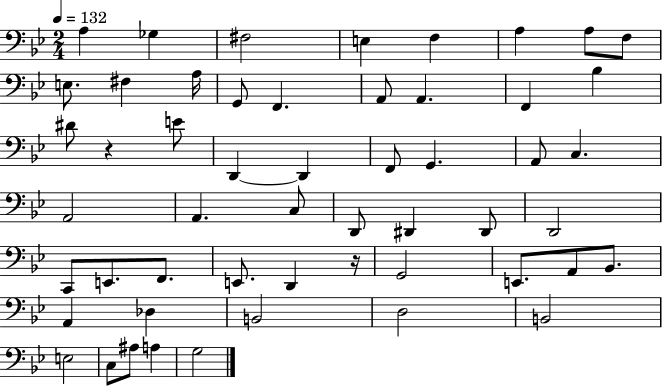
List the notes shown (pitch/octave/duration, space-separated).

A3/q Gb3/q F#3/h E3/q F3/q A3/q A3/e F3/e E3/e. F#3/q A3/s G2/e F2/q. A2/e A2/q. F2/q Bb3/q D#4/e R/q E4/e D2/q D2/q F2/e G2/q. A2/e C3/q. A2/h A2/q. C3/e D2/e D#2/q D#2/e D2/h C2/e E2/e. F2/e. E2/e. D2/q R/s G2/h E2/e. A2/e Bb2/e. A2/q Db3/q B2/h D3/h B2/h E3/h C3/e A#3/e A3/q G3/h